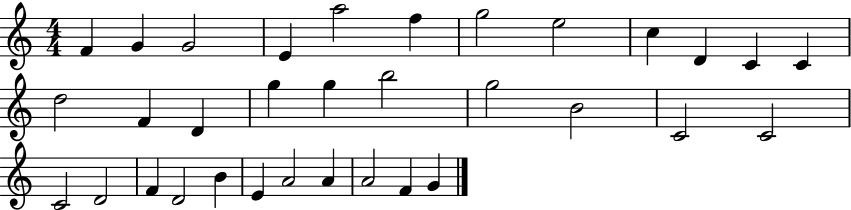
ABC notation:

X:1
T:
M:4/4
L:1/8
K:C
F2 G2 G4 | E2 a4 f2 | g4 e4 | c2 D2 C2 C2 |
d4 F2 D2 | g2 g2 b4 | g4 B4 | C4 C4 |
C4 D4 | F2 D4 B2 | E2 A4 A2 | A4 F2 G2 |]